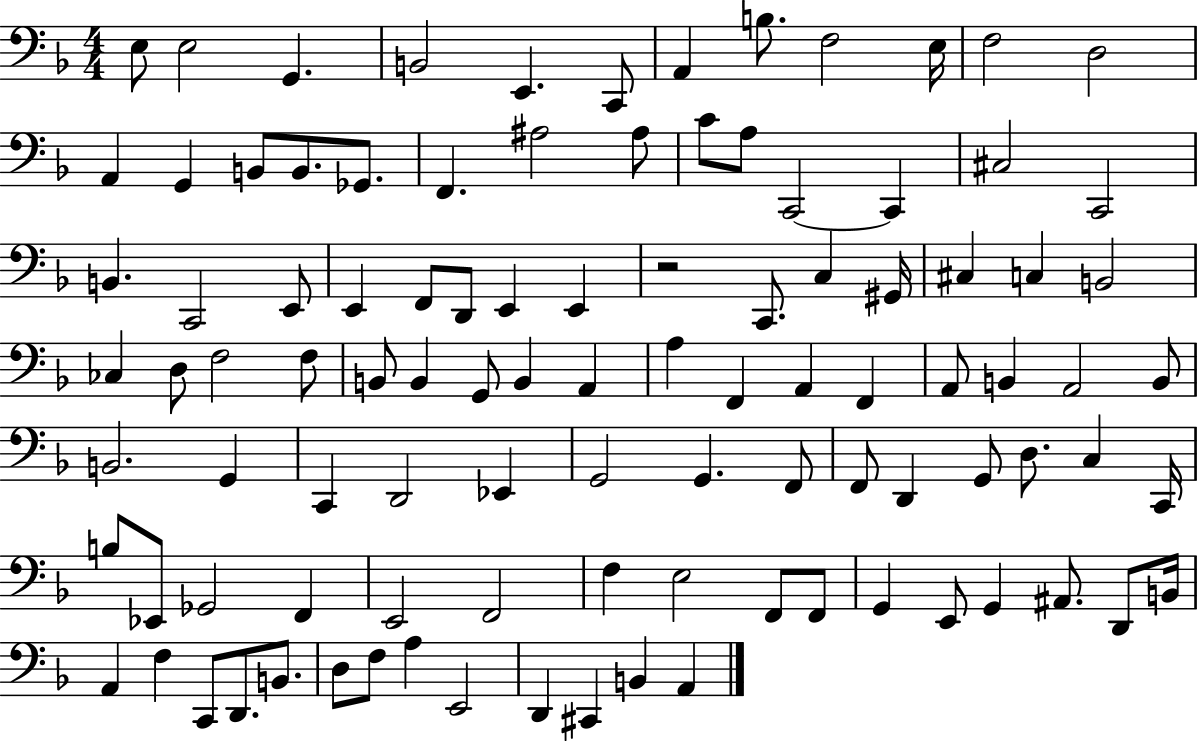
{
  \clef bass
  \numericTimeSignature
  \time 4/4
  \key f \major
  e8 e2 g,4. | b,2 e,4. c,8 | a,4 b8. f2 e16 | f2 d2 | \break a,4 g,4 b,8 b,8. ges,8. | f,4. ais2 ais8 | c'8 a8 c,2~ c,4 | cis2 c,2 | \break b,4. c,2 e,8 | e,4 f,8 d,8 e,4 e,4 | r2 c,8. c4 gis,16 | cis4 c4 b,2 | \break ces4 d8 f2 f8 | b,8 b,4 g,8 b,4 a,4 | a4 f,4 a,4 f,4 | a,8 b,4 a,2 b,8 | \break b,2. g,4 | c,4 d,2 ees,4 | g,2 g,4. f,8 | f,8 d,4 g,8 d8. c4 c,16 | \break b8 ees,8 ges,2 f,4 | e,2 f,2 | f4 e2 f,8 f,8 | g,4 e,8 g,4 ais,8. d,8 b,16 | \break a,4 f4 c,8 d,8. b,8. | d8 f8 a4 e,2 | d,4 cis,4 b,4 a,4 | \bar "|."
}